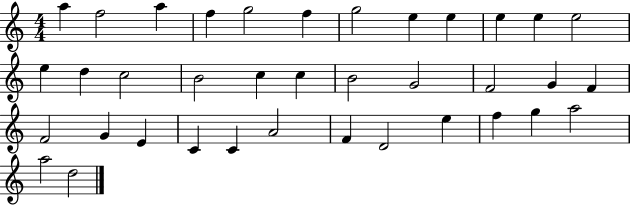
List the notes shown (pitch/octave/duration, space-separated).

A5/q F5/h A5/q F5/q G5/h F5/q G5/h E5/q E5/q E5/q E5/q E5/h E5/q D5/q C5/h B4/h C5/q C5/q B4/h G4/h F4/h G4/q F4/q F4/h G4/q E4/q C4/q C4/q A4/h F4/q D4/h E5/q F5/q G5/q A5/h A5/h D5/h